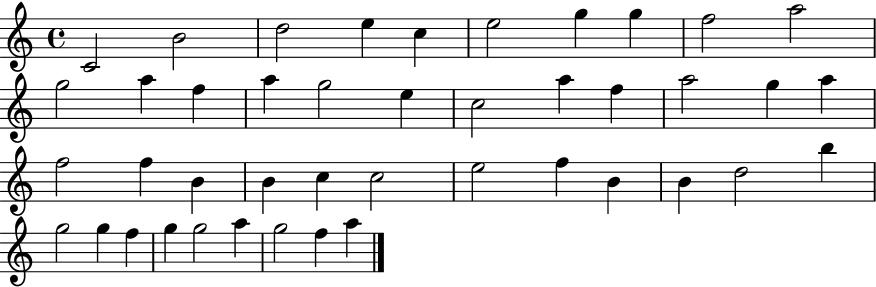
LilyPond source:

{
  \clef treble
  \time 4/4
  \defaultTimeSignature
  \key c \major
  c'2 b'2 | d''2 e''4 c''4 | e''2 g''4 g''4 | f''2 a''2 | \break g''2 a''4 f''4 | a''4 g''2 e''4 | c''2 a''4 f''4 | a''2 g''4 a''4 | \break f''2 f''4 b'4 | b'4 c''4 c''2 | e''2 f''4 b'4 | b'4 d''2 b''4 | \break g''2 g''4 f''4 | g''4 g''2 a''4 | g''2 f''4 a''4 | \bar "|."
}